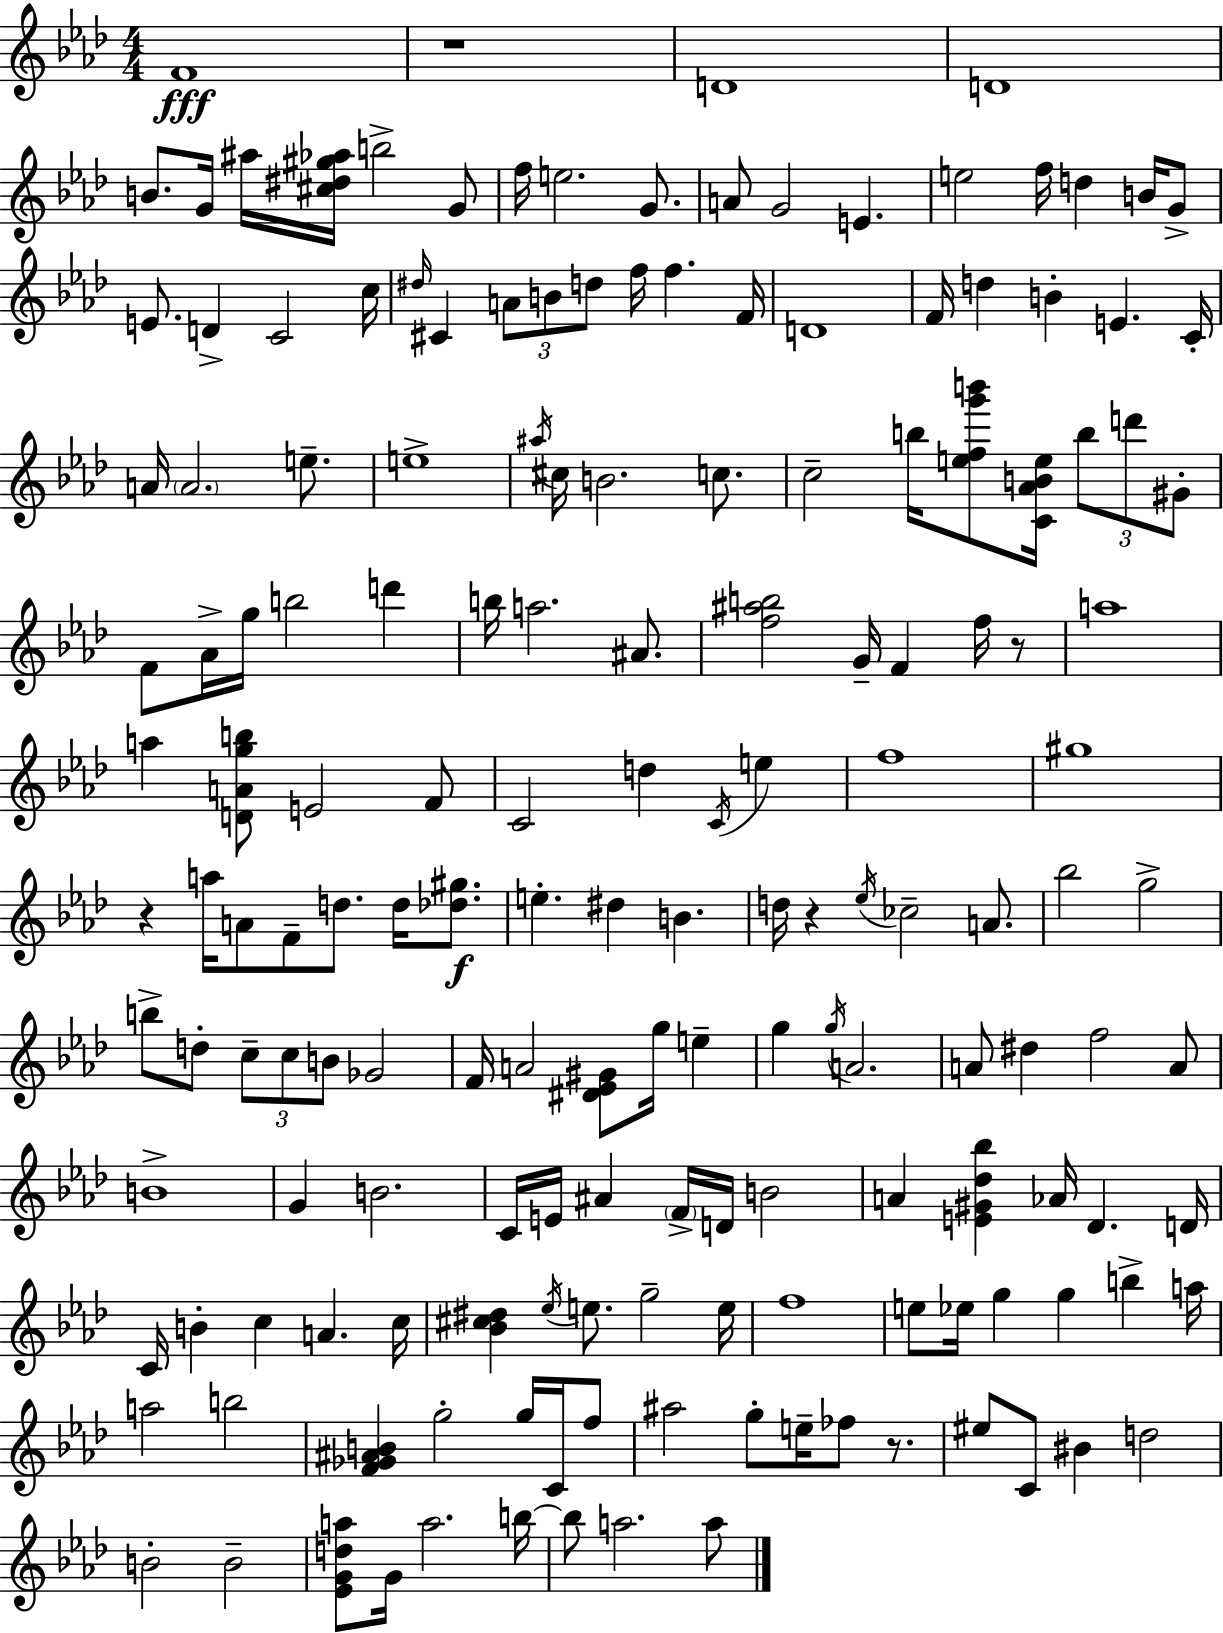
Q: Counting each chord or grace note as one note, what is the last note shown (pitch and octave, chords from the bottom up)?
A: A5